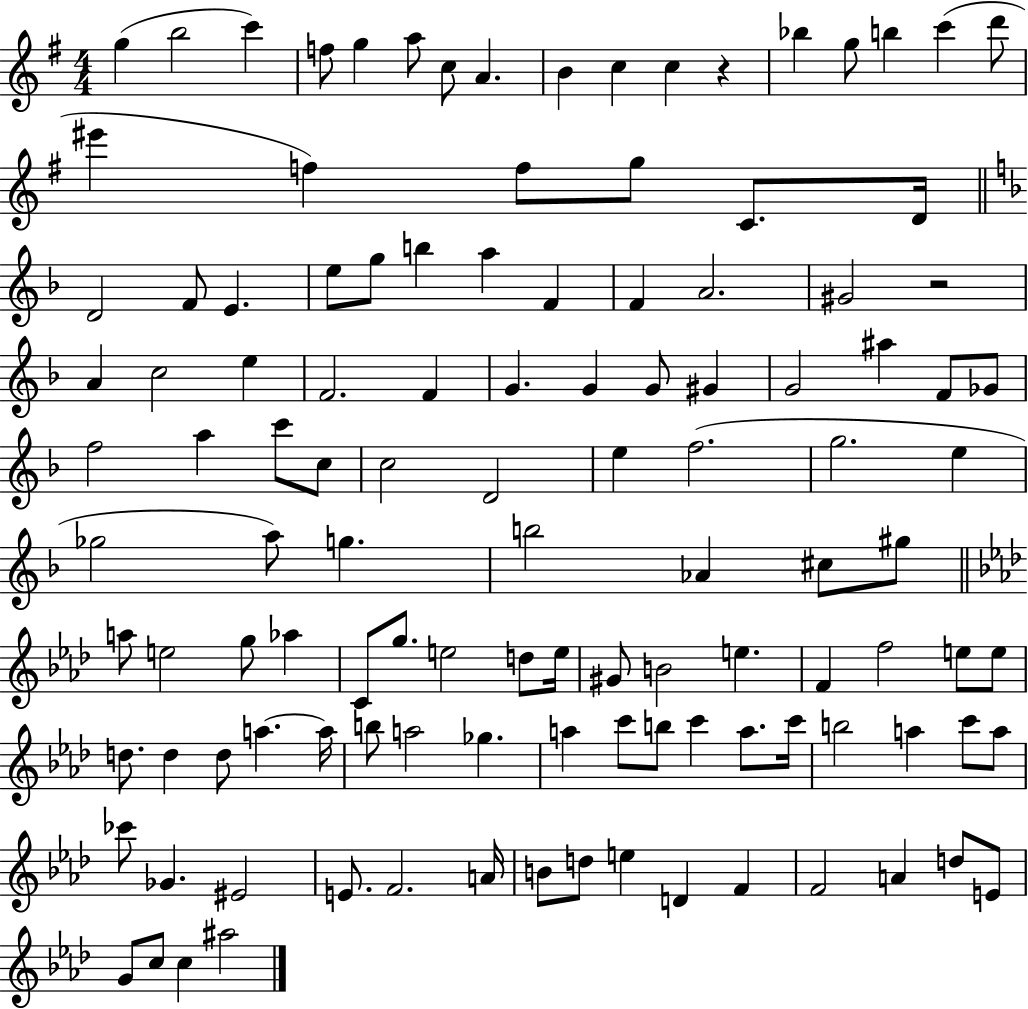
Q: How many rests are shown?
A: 2